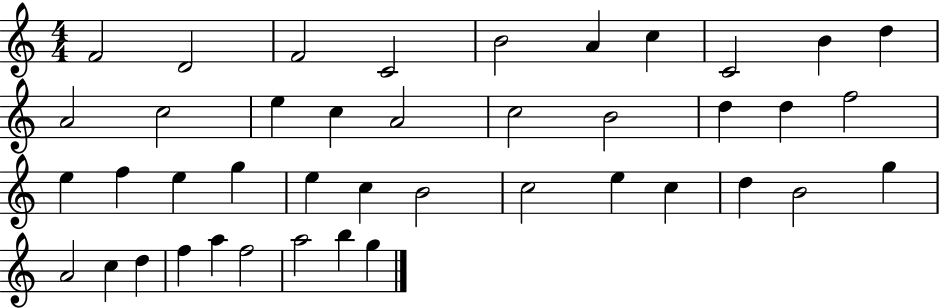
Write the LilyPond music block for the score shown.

{
  \clef treble
  \numericTimeSignature
  \time 4/4
  \key c \major
  f'2 d'2 | f'2 c'2 | b'2 a'4 c''4 | c'2 b'4 d''4 | \break a'2 c''2 | e''4 c''4 a'2 | c''2 b'2 | d''4 d''4 f''2 | \break e''4 f''4 e''4 g''4 | e''4 c''4 b'2 | c''2 e''4 c''4 | d''4 b'2 g''4 | \break a'2 c''4 d''4 | f''4 a''4 f''2 | a''2 b''4 g''4 | \bar "|."
}